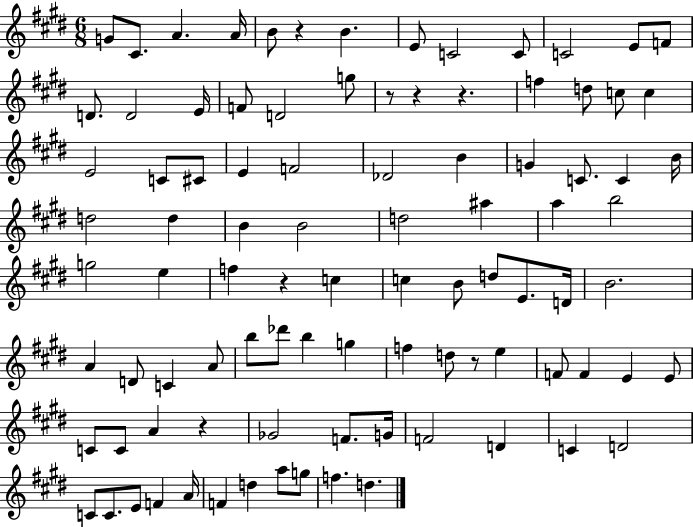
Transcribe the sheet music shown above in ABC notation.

X:1
T:
M:6/8
L:1/8
K:E
=G C3/2 A3 A/2 | B z2 B3 | E =C4 =C | =C4 E =F |
=D3/2 =D4 E/2 | =F =D4 =g | z z2 z3 | =f2 =d =c =c2 |
E4 =C ^C | E2 =F4 | _D4 B2 | =G2 =C3/2 =C2 B/2 |
=d4 =d2 | B2 B4 | =d4 ^a2 | a2 b4 |
=g4 e2 | =f2 z2 =c2 | =c2 B =d E3/2 =D/2 | B6 |
A2 =D =C2 A | b _d' b2 =g2 | =f2 =d z e2 | =F =F2 E2 E |
=C =C A2 z2 | _G4 =F3/2 =G/2 | =F4 =D2 | =C2 =D4 |
=C =C3/2 E =F2 A/2 | =F2 =d2 a =g | =f3 =d3 |]